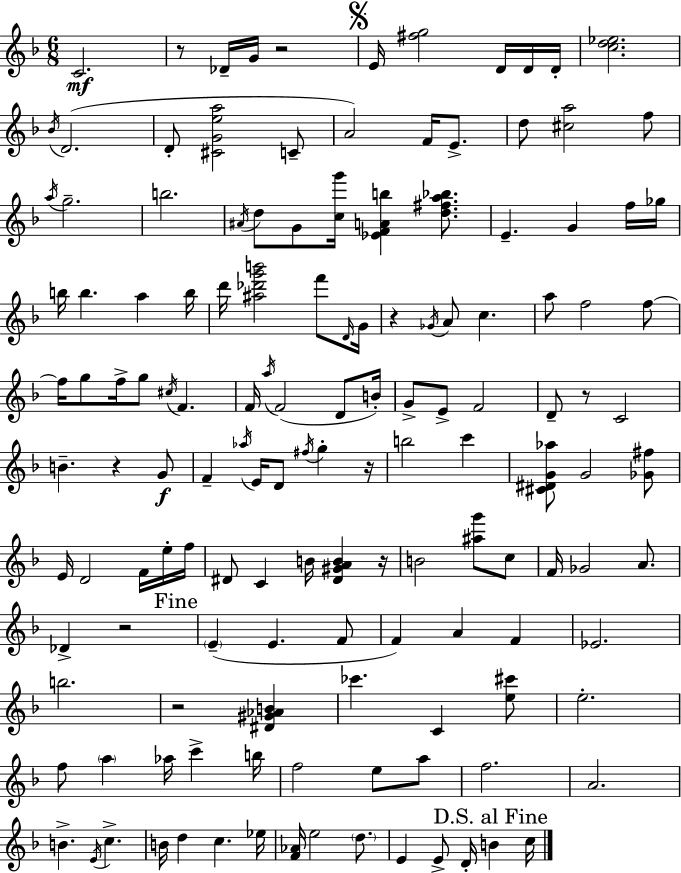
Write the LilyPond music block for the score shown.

{
  \clef treble
  \numericTimeSignature
  \time 6/8
  \key d \minor
  c'2.\mf | r8 des'16-- g'16 r2 | \mark \markup { \musicglyph "scripts.segno" } e'16 <fis'' g''>2 d'16 d'16 d'16-. | <c'' d'' ees''>2. | \break \acciaccatura { bes'16 }( d'2. | d'8-. <cis' g' e'' a''>2 c'8-- | a'2) f'16 e'8.-> | d''8 <cis'' a''>2 f''8 | \break \acciaccatura { a''16 } g''2.-- | b''2. | \acciaccatura { ais'16 } d''8 g'8 <c'' g'''>16 <ees' f' a' b''>4 <d'' fis'' a'' bes''>8. | e'4.-- g'4 f''16 ges''16 | \break b''16 b''4. a''4 b''16 | d'''16 <ais'' des''' g''' b'''>2 f'''8 \grace { d'16 } g'16 | r4 \acciaccatura { ges'16 } a'8 c''4. | a''8 f''2 f''8~ | \break f''16 g''8 f''16-> g''8 \acciaccatura { cis''16 } f'4. | f'16 \acciaccatura { a''16 } f'2( d'8 b'16-.) | g'8-> e'8-> f'2 | d'8-- r8 c'2 | \break b'4.-- r4 g'8\f | f'4-- \acciaccatura { aes''16 } e'16 d'8 \acciaccatura { fis''16 } g''4-. r16 | b''2 c'''4 | <cis' dis' g' aes''>8 g'2 <ges' fis''>8 | \break e'16 d'2 f'16 e''16-. f''16 | dis'8 c'4 b'16 <dis' gis' a' b'>4 r16 | b'2 <ais'' g'''>8 c''8 | f'16 ges'2 a'8. | \break des'4-> r2 | \once \override Score.RehearsalMark.break-visibility = #begin-of-line-invisible \once \override Score.RehearsalMark.self-alignment-X = #RIGHT \mark "Fine" \parenthesize e'4--( e'4. f'8 | f'4) a'4 f'4 | ees'2. | \break b''2. | r2 <dis' gis' aes' b'>4 | ces'''4. c'4 <e'' cis'''>8 | e''2.-. | \break f''8 \parenthesize a''4 aes''16 c'''4-> b''16 | f''2 e''8 a''8 | f''2. | a'2. | \break b'4.-> \acciaccatura { e'16 } c''4.-> | b'16 d''4 c''4. ees''16 | <f' aes'>16 e''2 \parenthesize d''8. | e'4 e'8-> d'16-. b'4 c''16 | \break \once \override Score.RehearsalMark.break-visibility = #begin-of-line-invisible \once \override Score.RehearsalMark.self-alignment-X = #RIGHT \mark "D.S. al Fine" \bar "|."
}